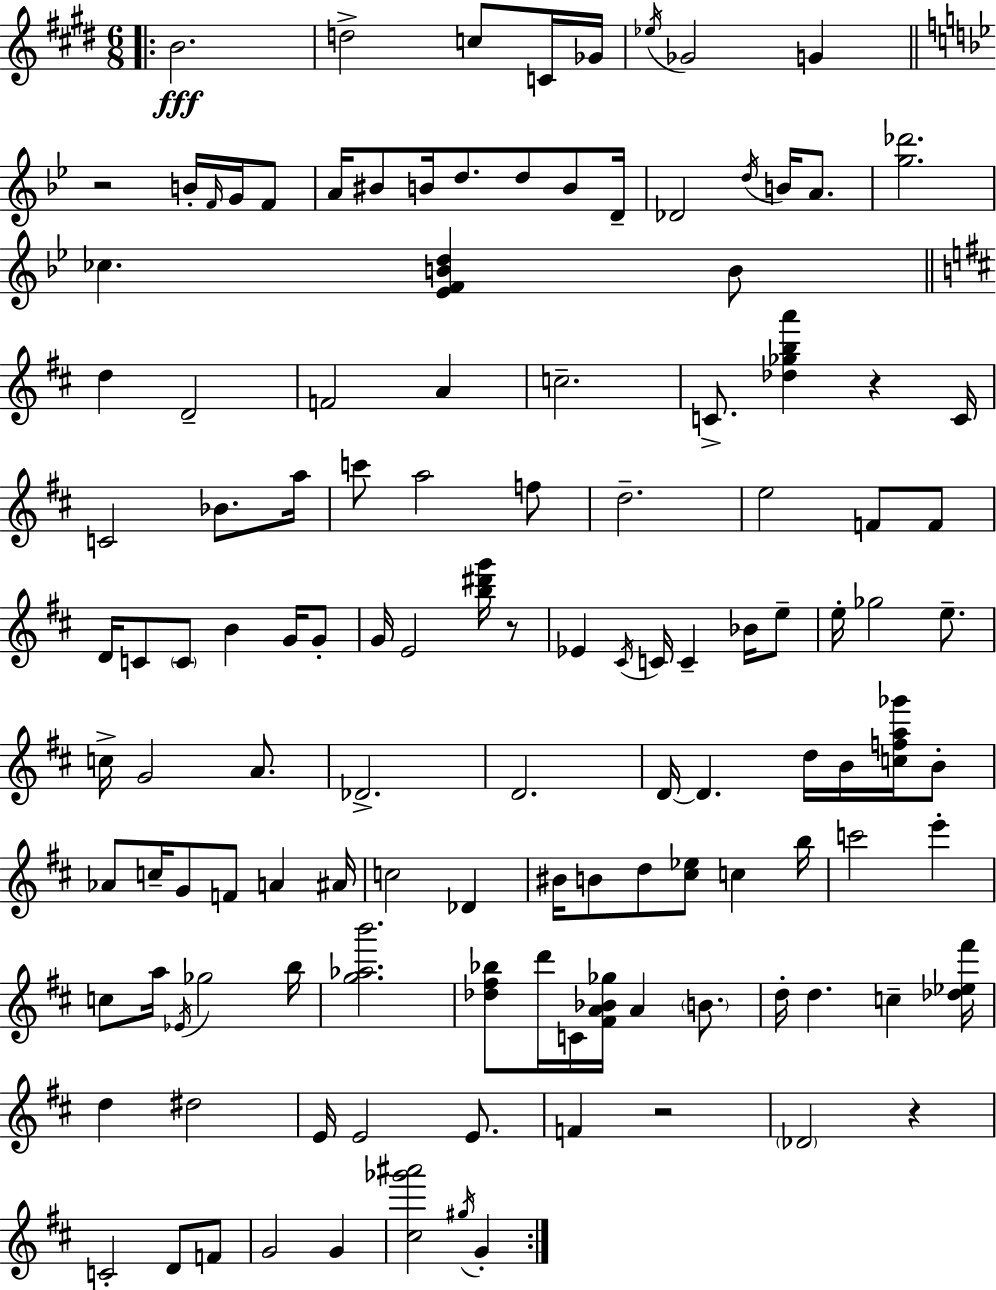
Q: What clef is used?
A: treble